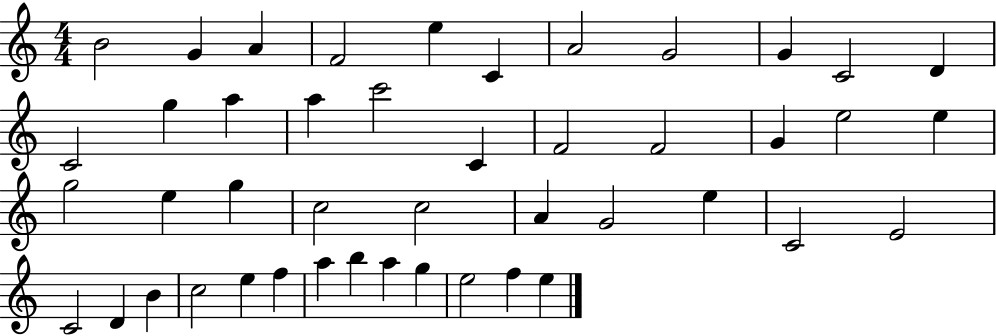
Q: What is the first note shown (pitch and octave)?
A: B4